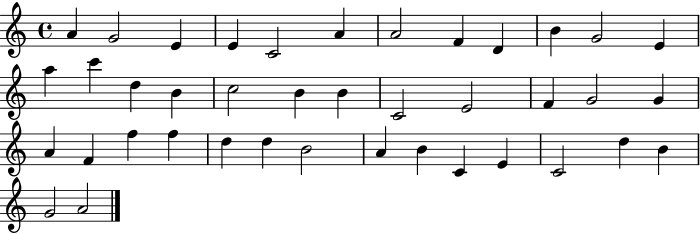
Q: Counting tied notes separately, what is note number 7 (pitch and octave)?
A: A4